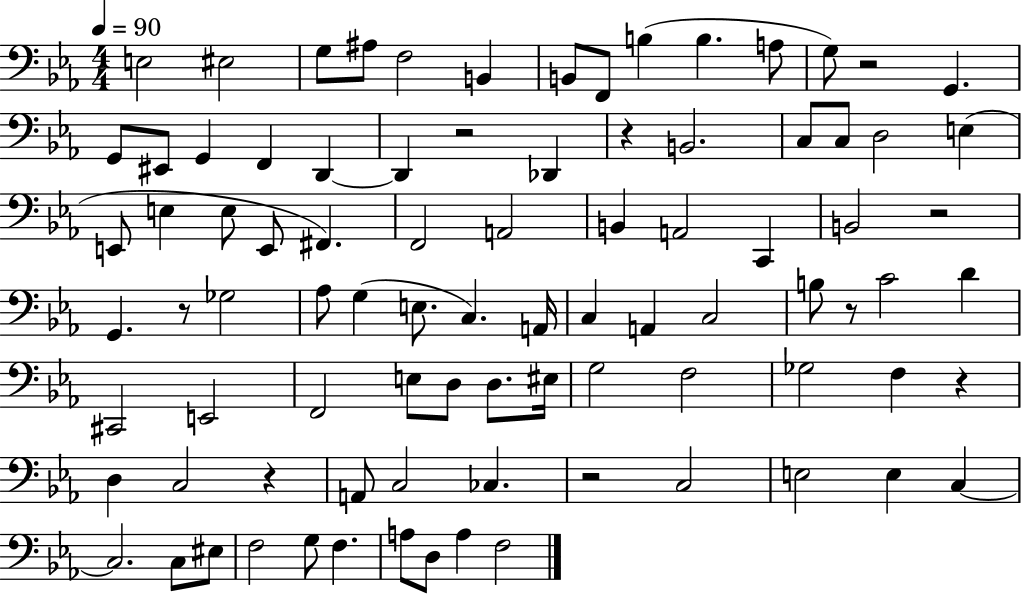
X:1
T:
M:4/4
L:1/8
Q:1/4=90
K:Eb clef=bass
=E,4 ^E,4 | G, ^A, F,4 =B,,2 | =B,, F,, (=B,2 =B,3 =A, | G,) z4 G,,3 |
G,, ^E,, G,,2 F,,2 D,,2- | D,,2 z4 _D,,2 | z2 =B,,6 | C, C, D,4 (=E,2 |
=E,, =E,2 =E, =E,, ^F,,3) | F,,4 =A,,4 | =B,,2 =A,,4 C,,2 | =B,,4 z4 |
G,,3 z _G,4 | A, (G,2 =E,3/2 C,3) =A,,/2 | C,2 =A,,2 C,4 | =B, z C4 D2 |
^C,,4 =E,,4 | F,,4 =E, D, D,3/2 ^E,/2 | G,4 F,4 | _G,4 F,2 z2 |
D,2 C,4 z2 | =A,, C,4 _C,3 | z4 C,4 | =E,4 =E,2 C,2- |
C,6 C, ^E, | F,4 G, F,3 | =A, D, =A,2 F,4 |]